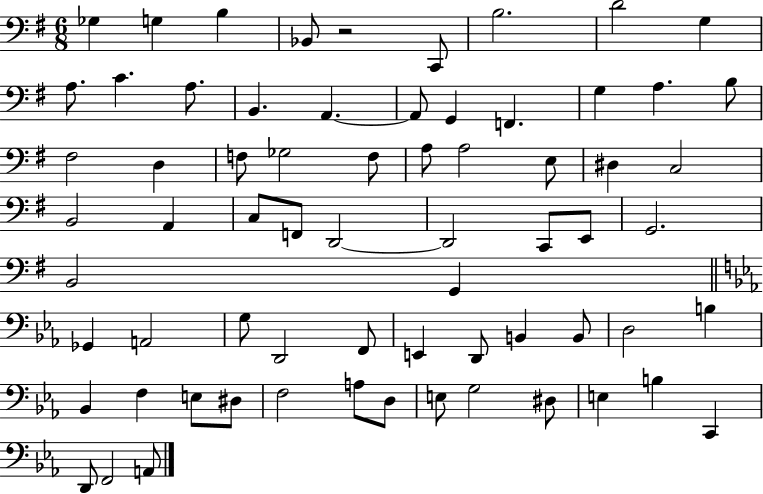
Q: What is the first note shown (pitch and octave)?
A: Gb3